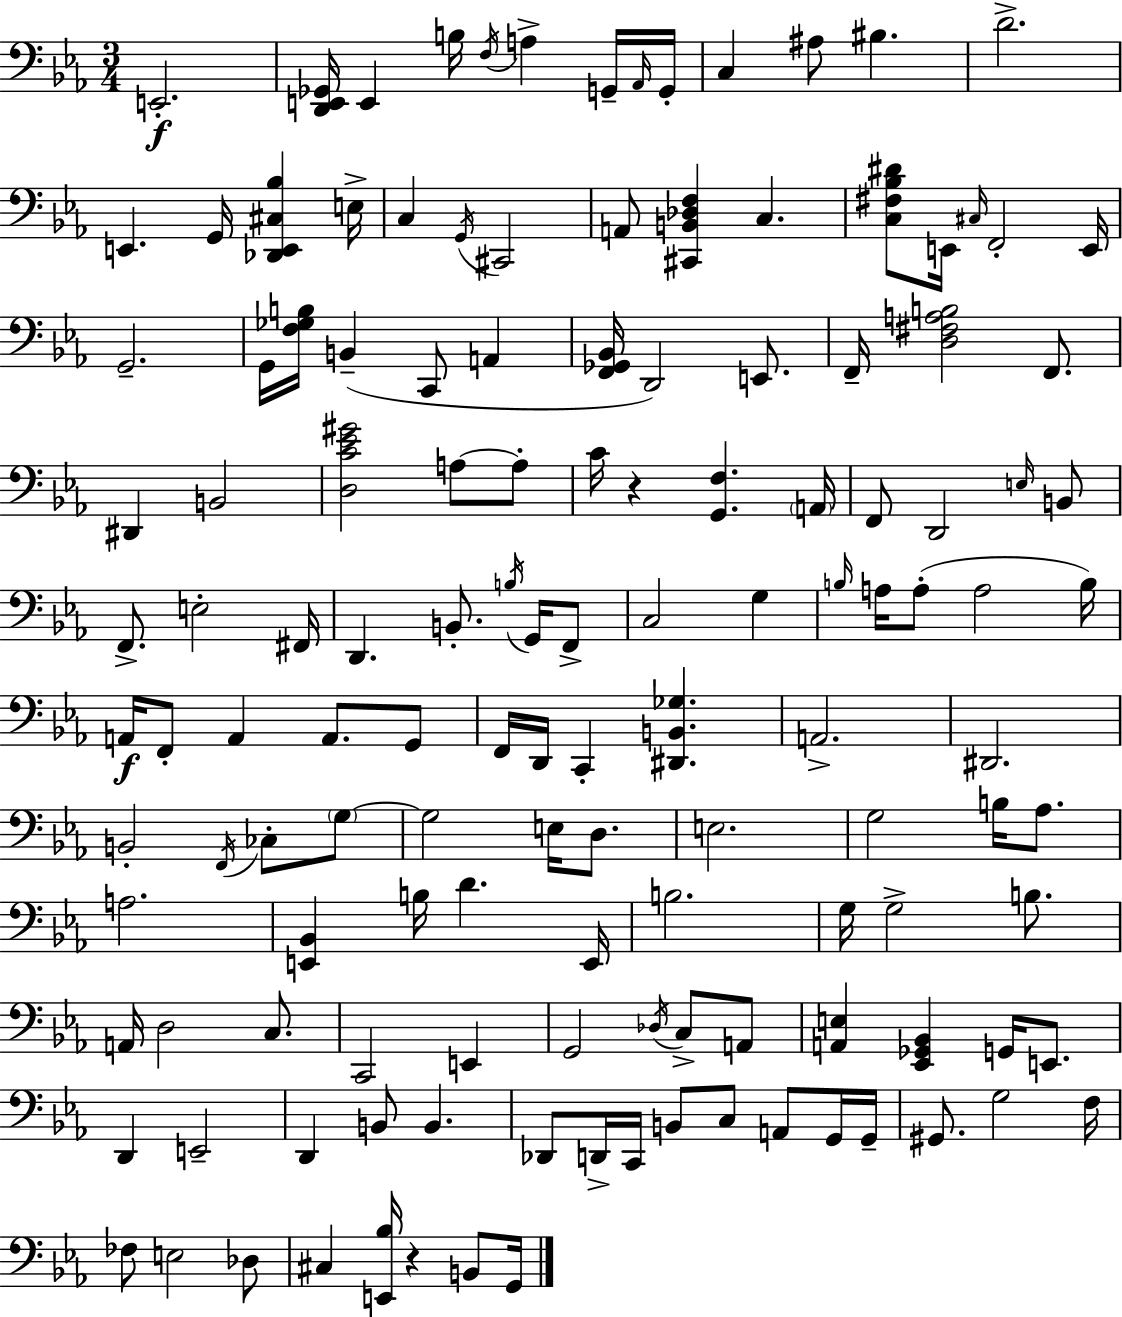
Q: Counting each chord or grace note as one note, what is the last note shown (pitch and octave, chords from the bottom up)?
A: G2